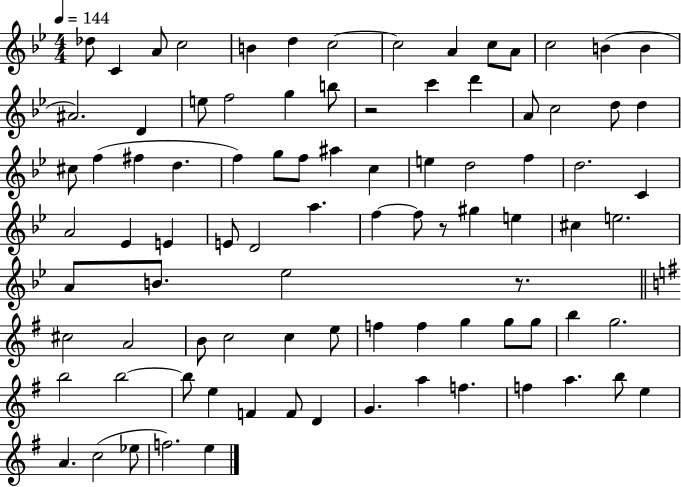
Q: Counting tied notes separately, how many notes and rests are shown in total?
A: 90